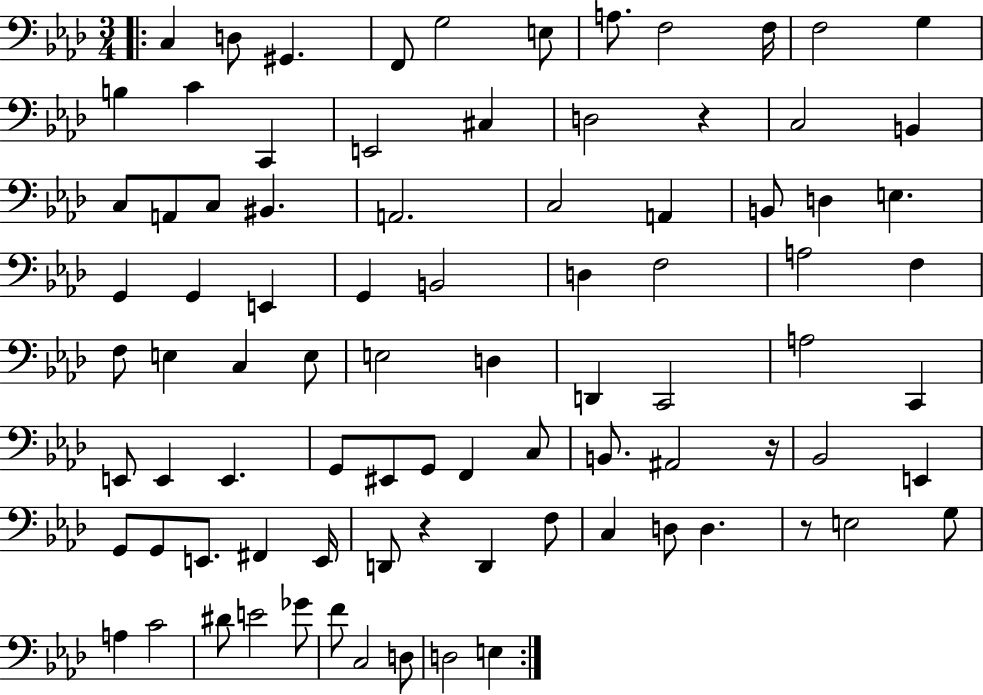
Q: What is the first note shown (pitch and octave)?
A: C3